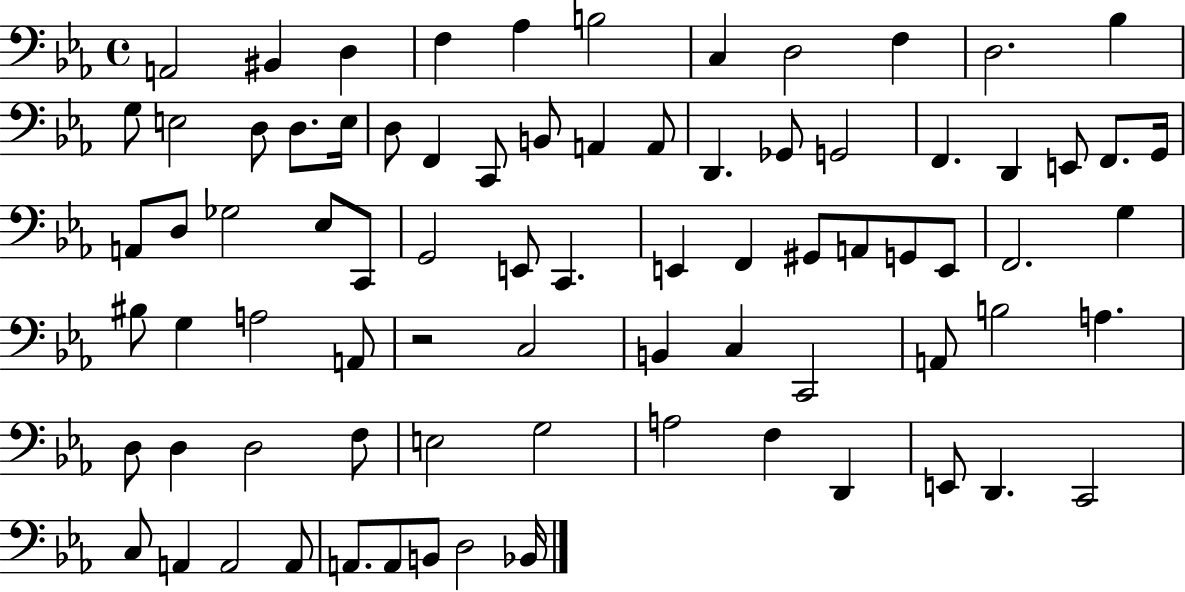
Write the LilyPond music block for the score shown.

{
  \clef bass
  \time 4/4
  \defaultTimeSignature
  \key ees \major
  a,2 bis,4 d4 | f4 aes4 b2 | c4 d2 f4 | d2. bes4 | \break g8 e2 d8 d8. e16 | d8 f,4 c,8 b,8 a,4 a,8 | d,4. ges,8 g,2 | f,4. d,4 e,8 f,8. g,16 | \break a,8 d8 ges2 ees8 c,8 | g,2 e,8 c,4. | e,4 f,4 gis,8 a,8 g,8 e,8 | f,2. g4 | \break bis8 g4 a2 a,8 | r2 c2 | b,4 c4 c,2 | a,8 b2 a4. | \break d8 d4 d2 f8 | e2 g2 | a2 f4 d,4 | e,8 d,4. c,2 | \break c8 a,4 a,2 a,8 | a,8. a,8 b,8 d2 bes,16 | \bar "|."
}